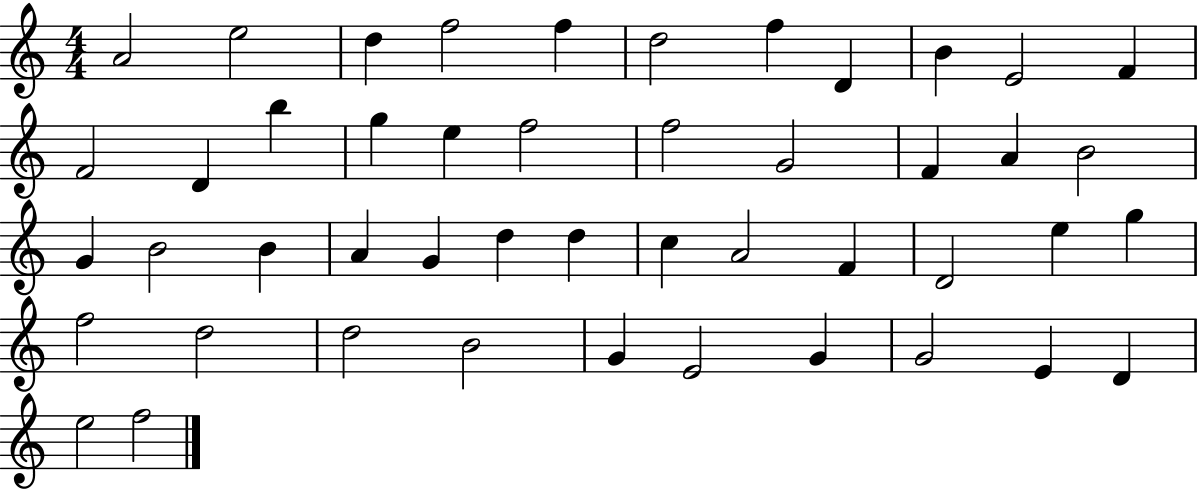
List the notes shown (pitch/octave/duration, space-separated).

A4/h E5/h D5/q F5/h F5/q D5/h F5/q D4/q B4/q E4/h F4/q F4/h D4/q B5/q G5/q E5/q F5/h F5/h G4/h F4/q A4/q B4/h G4/q B4/h B4/q A4/q G4/q D5/q D5/q C5/q A4/h F4/q D4/h E5/q G5/q F5/h D5/h D5/h B4/h G4/q E4/h G4/q G4/h E4/q D4/q E5/h F5/h